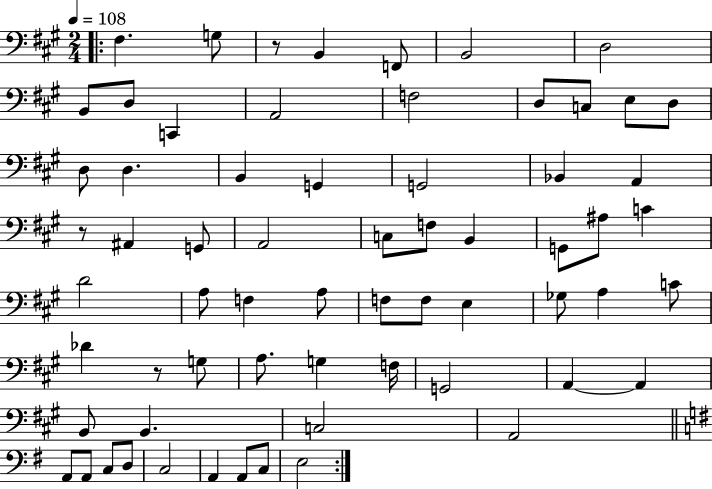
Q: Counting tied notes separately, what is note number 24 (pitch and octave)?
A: G2